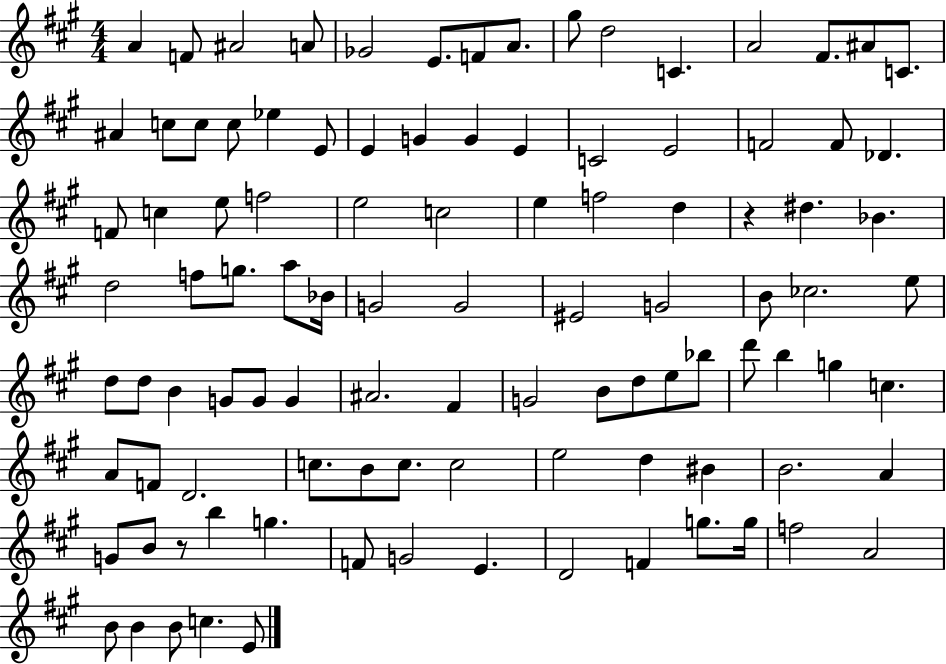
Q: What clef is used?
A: treble